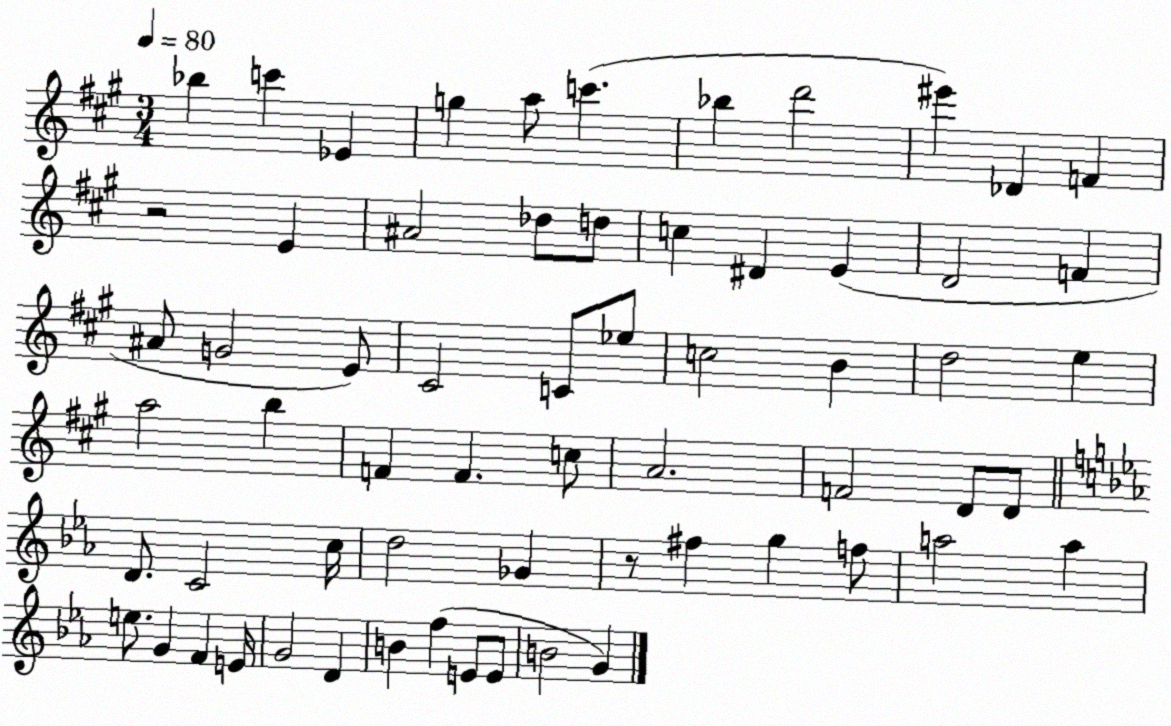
X:1
T:
M:3/4
L:1/8
Q:1/4=80
K:A
_b2 =c'2 _E2 | =g2 a (=c'3 | _b2 d'4 | ^e'2) _D2 =F2 |
z4 E2 | ^A4 _d =d | =c2 ^D2 (E2 | D4 =F2 |
^A =G4 E) | C4 =C _e | =c4 B2 | d4 e2 |
a4 b2 | =F2 =F3 =c | A6 | =F4 D D ||
K:Cm
D3/2 C4 c/2 | d4 _G2 | z ^f2 g2 =f | =a4 =a2 |
=e3/2 G2 F2 =E/2 | G4 D2 | =B2 (f2 =E =E | =B4 G2) |]